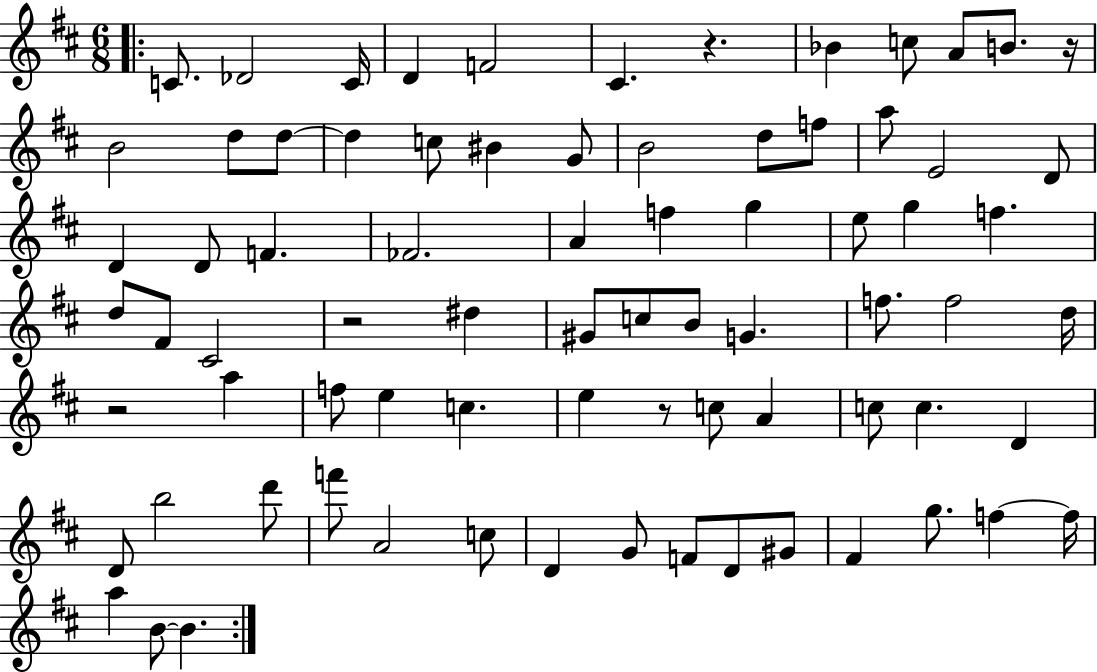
X:1
T:
M:6/8
L:1/8
K:D
|: =C3/2 _D4 =C/2 | D2 =F4 | C3 z3 | _B2 =c A =B3/2 z/2 |
B4 d d- | d2 =c ^B2 G | B4 d =f | a E4 D |
D2 D =F3 | _F6 | A2 =f2 g2 | e g2 =f3 |
d F C4 | z4 ^d2 | ^G =c B =G3 | =f3/2 =f4 d/2 |
z4 a2 | =f e2 =c3 | e2 z =c A2 | =c =c3 D2 |
D b4 d' | =f' A4 =c | D2 G =F D ^G | F2 g3/2 =f2- =f/2 |
a2 B- B3 :|